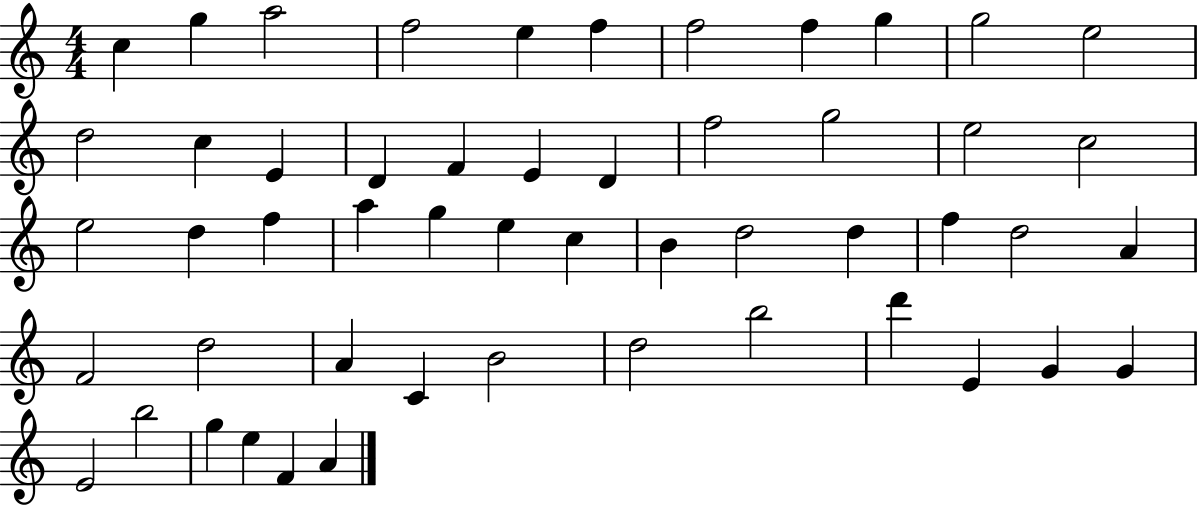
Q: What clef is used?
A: treble